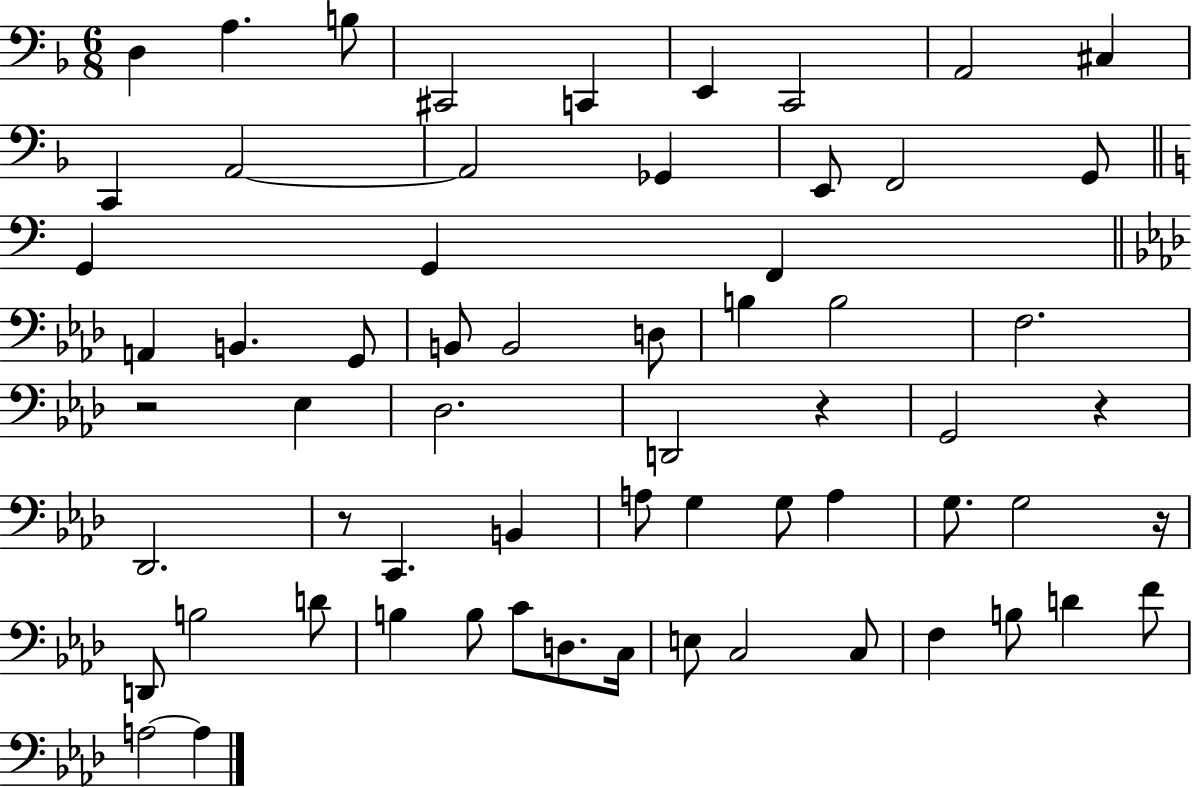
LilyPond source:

{
  \clef bass
  \numericTimeSignature
  \time 6/8
  \key f \major
  d4 a4. b8 | cis,2 c,4 | e,4 c,2 | a,2 cis4 | \break c,4 a,2~ | a,2 ges,4 | e,8 f,2 g,8 | \bar "||" \break \key a \minor g,4 g,4 f,4 | \bar "||" \break \key f \minor a,4 b,4. g,8 | b,8 b,2 d8 | b4 b2 | f2. | \break r2 ees4 | des2. | d,2 r4 | g,2 r4 | \break des,2. | r8 c,4. b,4 | a8 g4 g8 a4 | g8. g2 r16 | \break d,8 b2 d'8 | b4 b8 c'8 d8. c16 | e8 c2 c8 | f4 b8 d'4 f'8 | \break a2~ a4 | \bar "|."
}